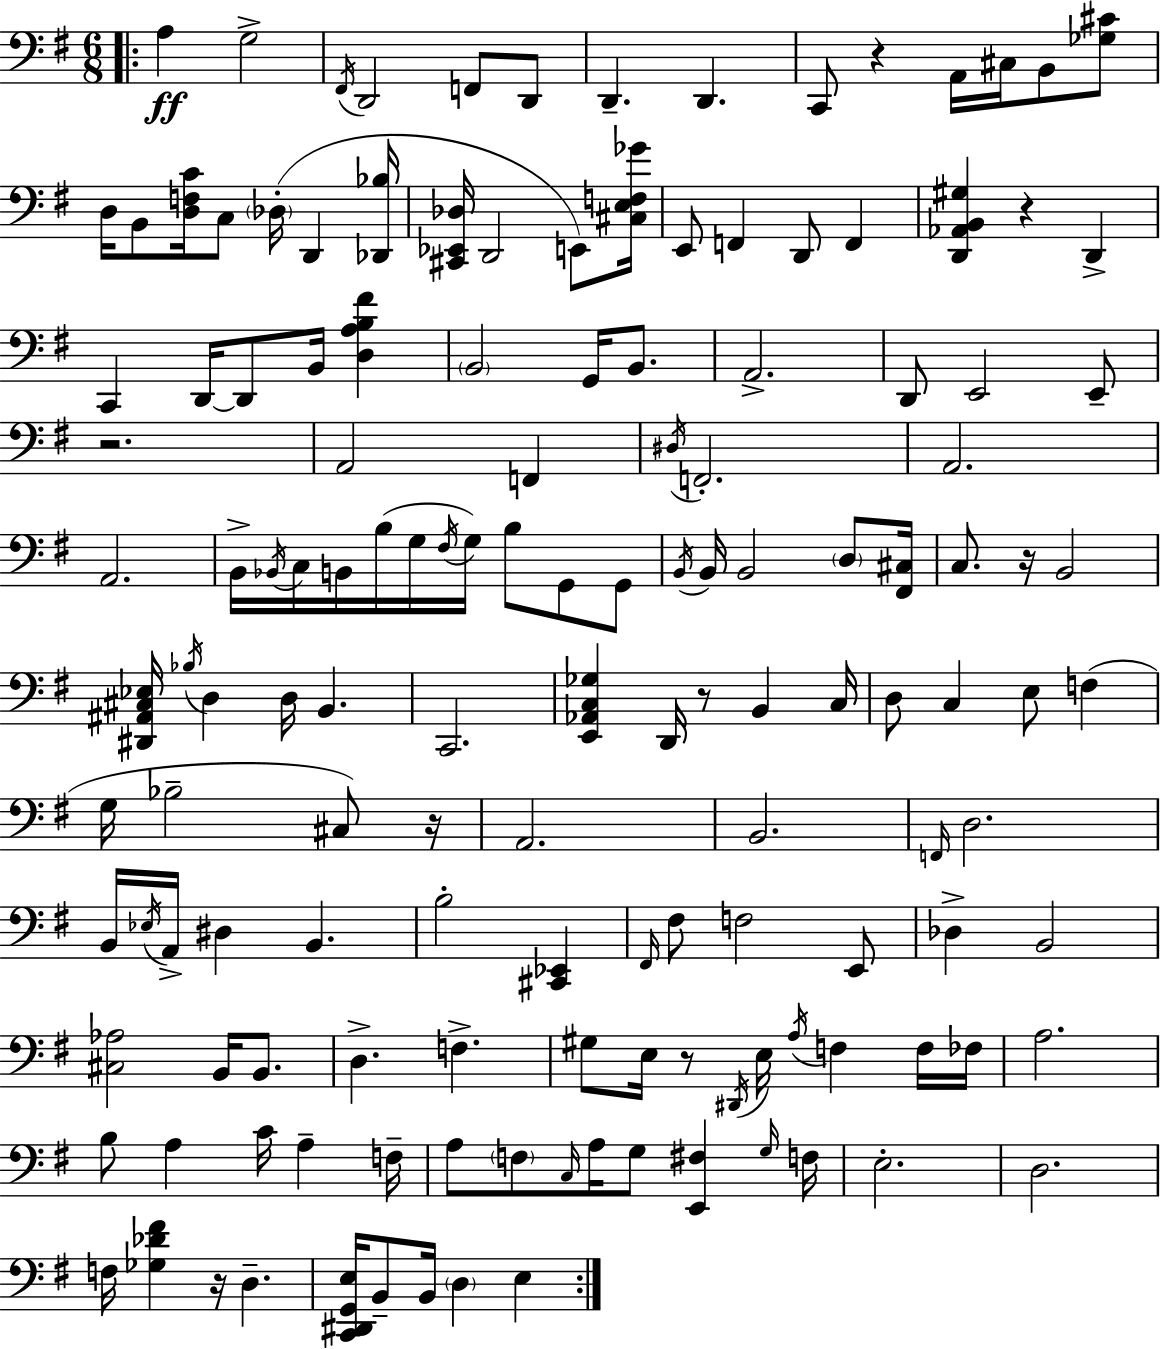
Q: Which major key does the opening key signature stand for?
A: G major